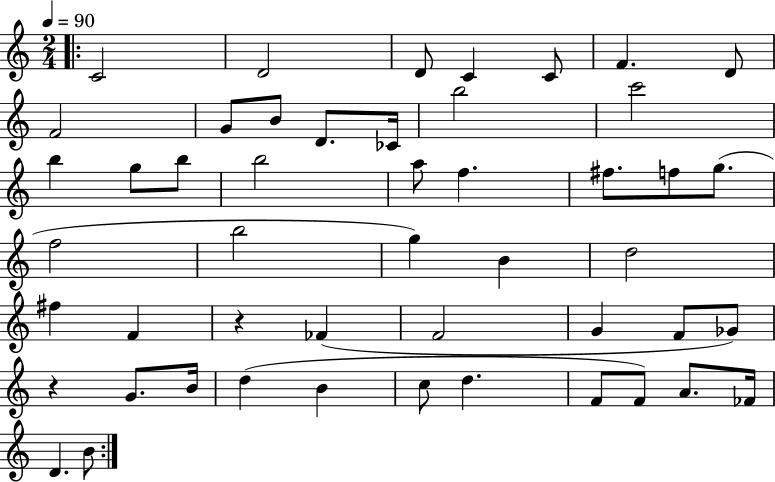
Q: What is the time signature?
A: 2/4